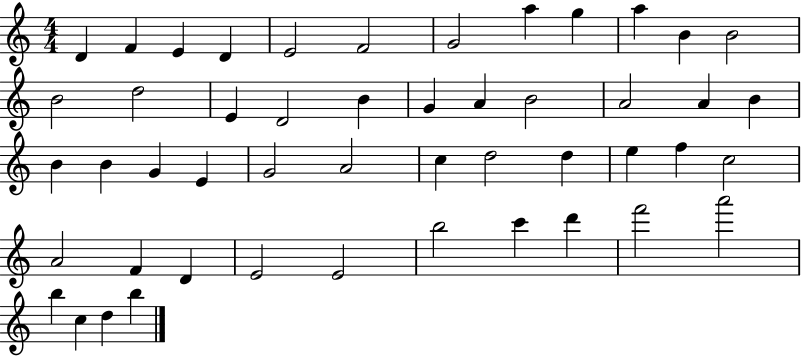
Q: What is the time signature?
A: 4/4